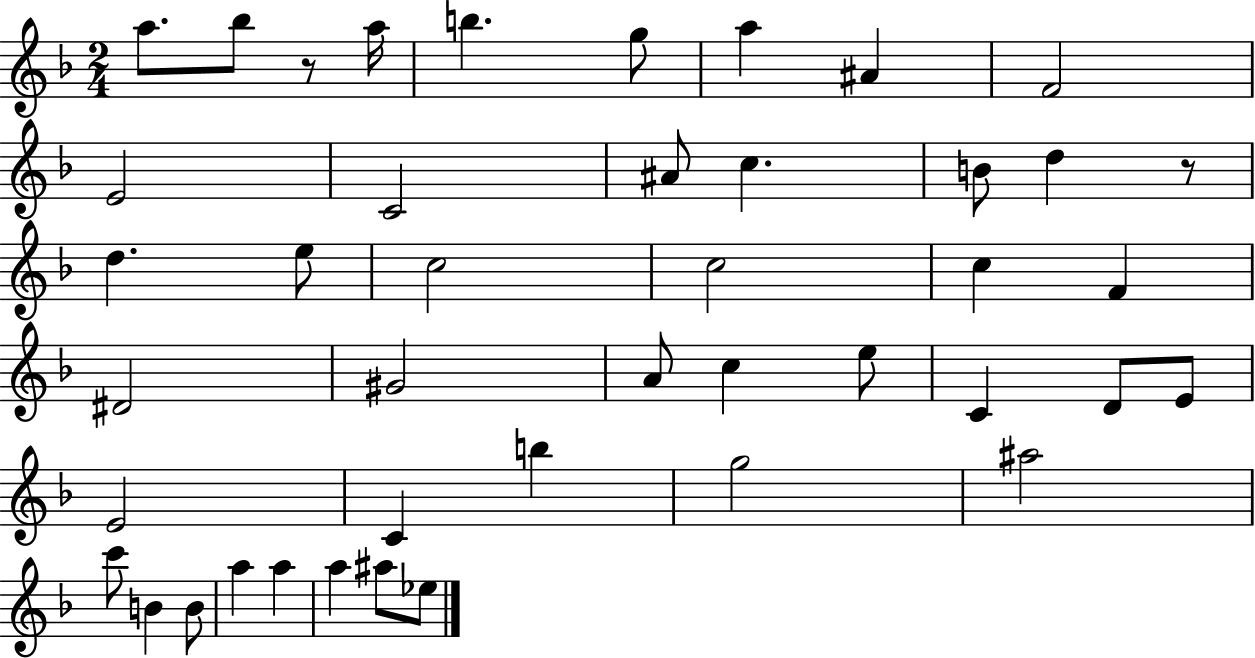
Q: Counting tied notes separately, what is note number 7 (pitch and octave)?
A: A#4